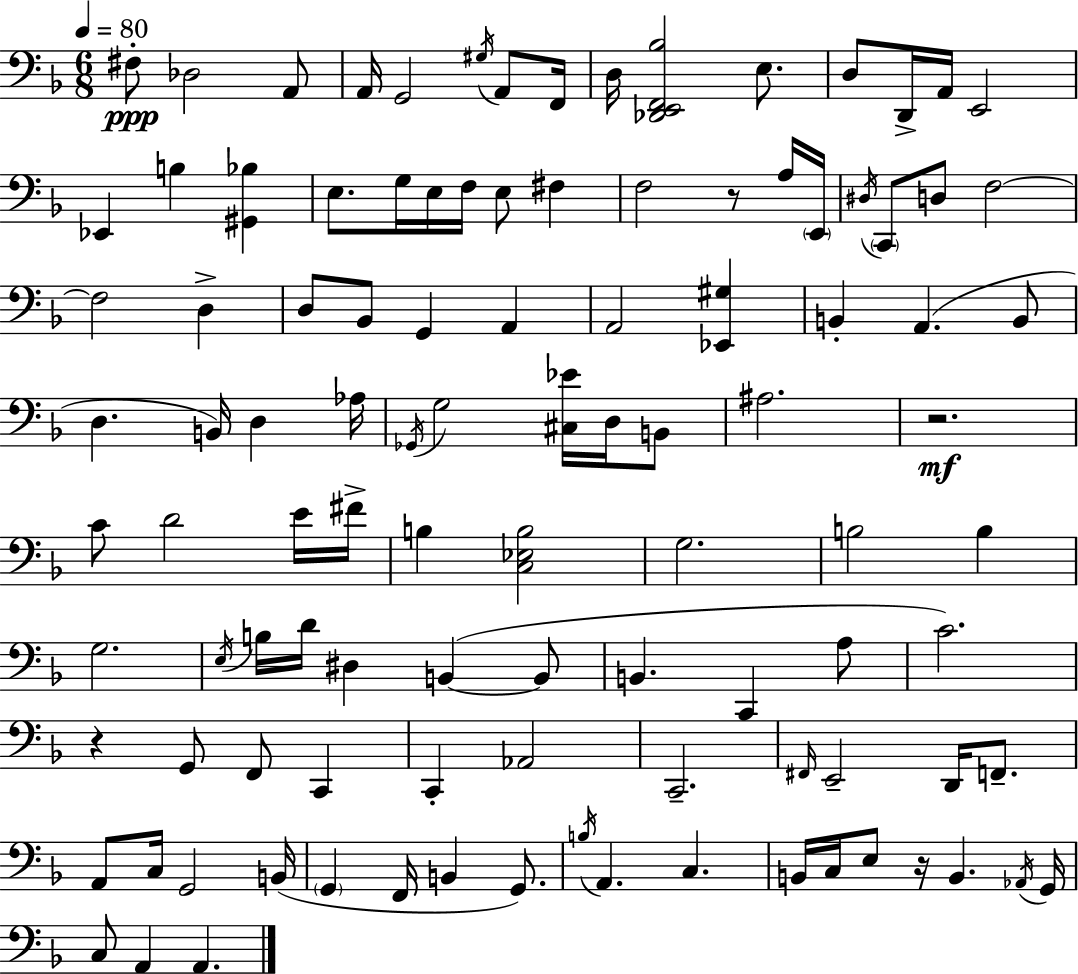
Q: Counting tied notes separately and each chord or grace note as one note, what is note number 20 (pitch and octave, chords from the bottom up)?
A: G3